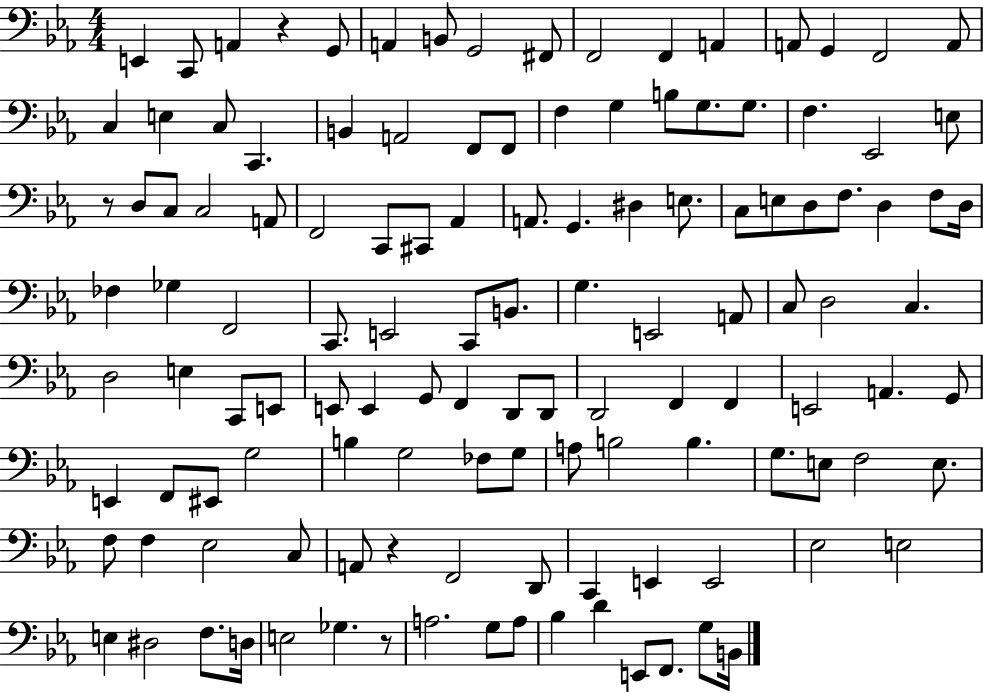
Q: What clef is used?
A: bass